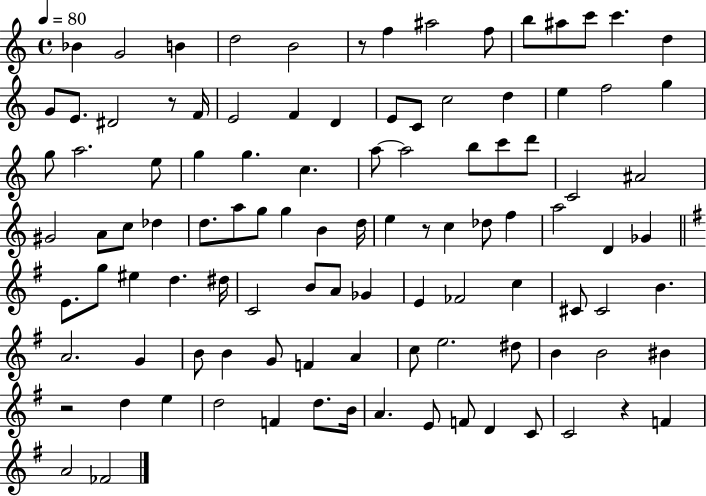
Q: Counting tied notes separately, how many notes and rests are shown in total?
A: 105